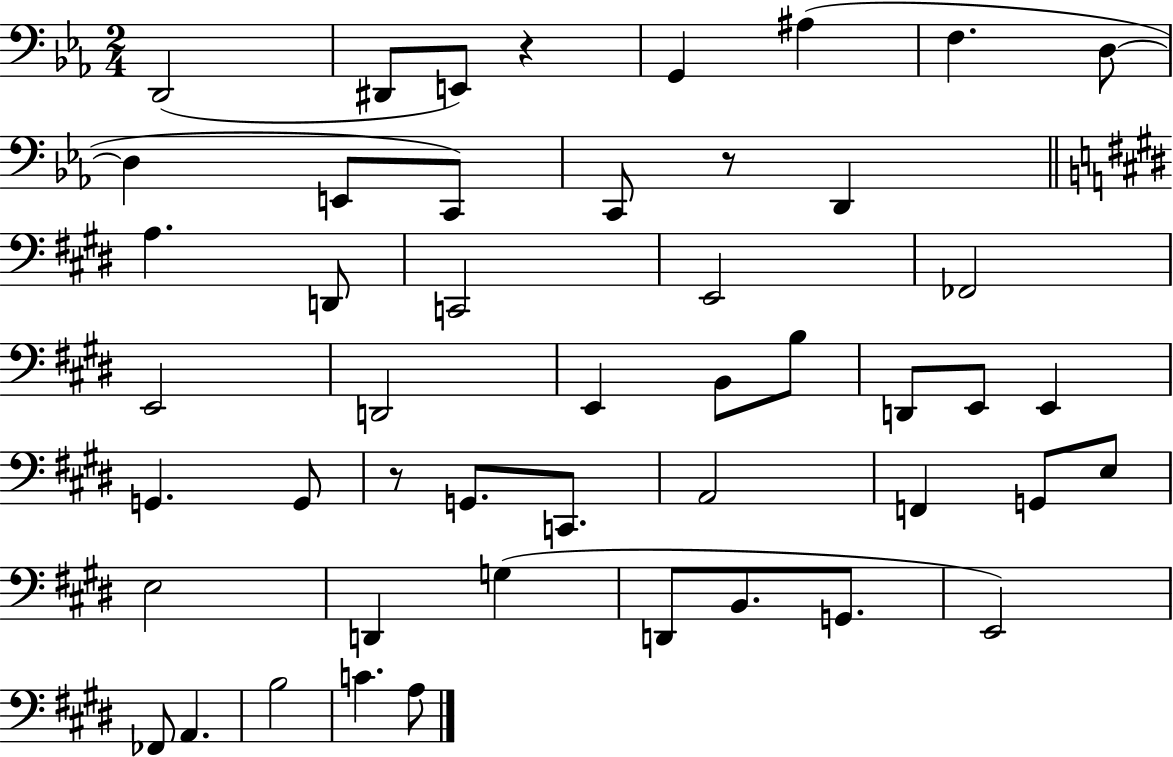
X:1
T:
M:2/4
L:1/8
K:Eb clef=bass
(D,,4 | ^D,, =E,,) z2 | G,,2 (^A,2 | F,3 D,- |
D,2 =E,, C,,) | C,, z D,,2 ||
K:E clef=bass
A,3 =D,, | =C,,4 | E,,4 | _F,,4 |
E,,4 | =D,,4 | E,,2 B,, B, | =D,, E,, E,,2 |
=G,,3 =G,, | z =G,,3/2 =C,,3/2 | A,,4 | =F,,2 =G,, E, |
E,4 | =D,,2 (=G,2 | =D,, B,,3/2 =G,,3/2 | E,,4) |
_F,, A,,3 | B,4 | =C3 A, |]